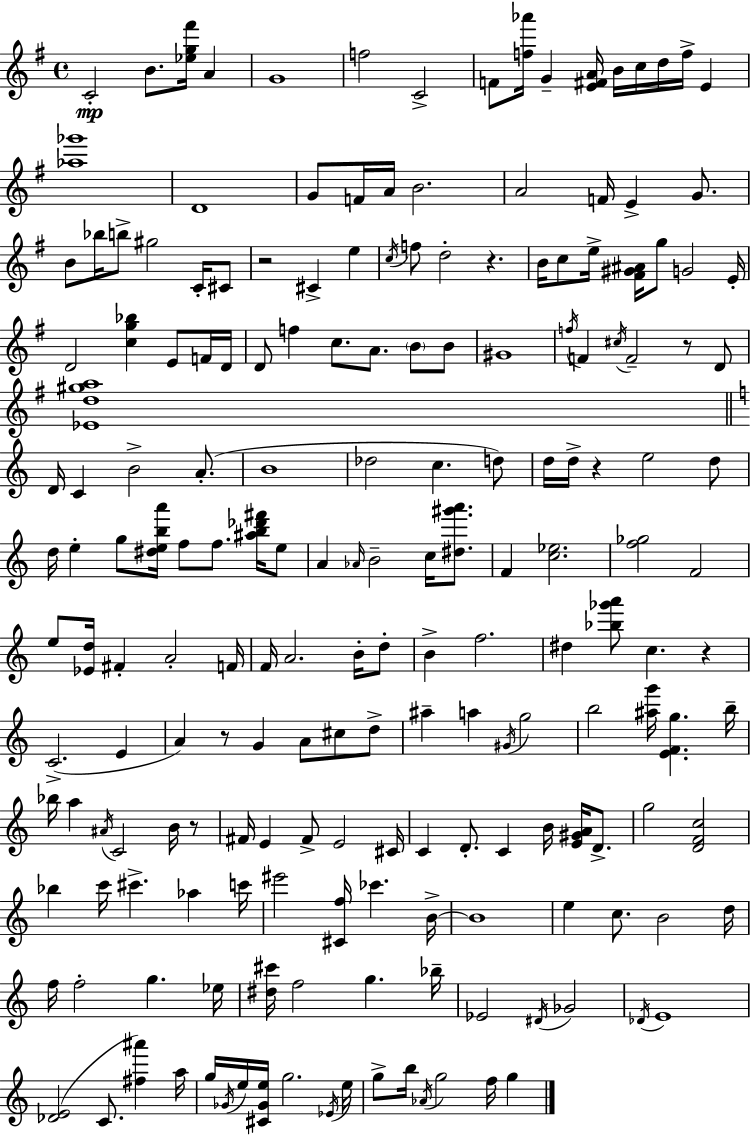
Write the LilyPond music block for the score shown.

{
  \clef treble
  \time 4/4
  \defaultTimeSignature
  \key g \major
  c'2-.\mp b'8. <ees'' g'' fis'''>16 a'4 | g'1 | f''2 c'2-> | f'8 <f'' aes'''>16 g'4-- <e' fis' a'>16 b'16 c''16 d''16 f''16-> e'4 | \break <aes'' ges'''>1 | d'1 | g'8 f'16 a'16 b'2. | a'2 f'16 e'4-> g'8. | \break b'8 bes''16 b''8-> gis''2 c'16-. cis'8 | r2 cis'4-> e''4 | \acciaccatura { c''16 } f''8 d''2-. r4. | b'16 c''8 e''16-> <fis' gis' ais'>16 g''8 g'2 e'16-. | \break d'2 <c'' g'' bes''>4 e'8 f'16 d'16 | d'8 f''4 c''8. a'8. \parenthesize b'8 b'8 | gis'1 | \acciaccatura { f''16 } f'4 \acciaccatura { cis''16 } f'2-- r8 d'8 | \break <ees' d'' gis'' a''>1 | \bar "||" \break \key a \minor d'16 c'4 b'2-> a'8.-.( | b'1 | des''2 c''4. d''8) | d''16 d''16-> r4 e''2 d''8 | \break d''16 e''4-. g''8 <dis'' e'' b'' a'''>16 f''8 f''8. <ais'' b'' des''' fis'''>16 e''8 | a'4 \grace { aes'16 } b'2-- c''16 <dis'' gis''' a'''>8. | f'4 <c'' ees''>2. | <f'' ges''>2 f'2 | \break e''8 <ees' d''>16 fis'4-. a'2-. f'16 | f'16 a'2. b'16-. d''8-. | b'4-> f''2. | dis''4 <bes'' ges''' a'''>8 c''4. r4 | \break c'2.->( e'4 | a'4) r8 g'4 a'8 cis''8 d''8-> | ais''4-- a''4 \acciaccatura { gis'16 } g''2 | b''2 <ais'' g'''>16 <e' f' g''>4. b''16-- | \break bes''16 a''4 \acciaccatura { ais'16 } c'2 b'16 r8 | fis'16 e'4 fis'8-> e'2 cis'16 | c'4 d'8.-. c'4 b'16 <e' gis' a'>16 d'8.-> | g''2 <d' f' c''>2 | \break bes''4 c'''16 cis'''4.-> aes''4 c'''16 | eis'''2 <cis' f''>16 ces'''4. b'16->~ | b'1 | e''4 c''8. b'2 d''16 | \break f''16 f''2-. g''4. ees''16 | <dis'' cis'''>16 f''2 g''4. bes''16-- | ees'2 \acciaccatura { dis'16 } ges'2 | \acciaccatura { des'16 } e'1 | \break <des' e'>2( c'8. <fis'' ais'''>4) a''16 | g''16 \acciaccatura { ges'16 } e''16 <cis' ges' e''>16 g''2. \acciaccatura { ees'16 } e''16 | g''8-> b''16 \acciaccatura { aes'16 } g''2 f''16 g''4 | \bar "|."
}